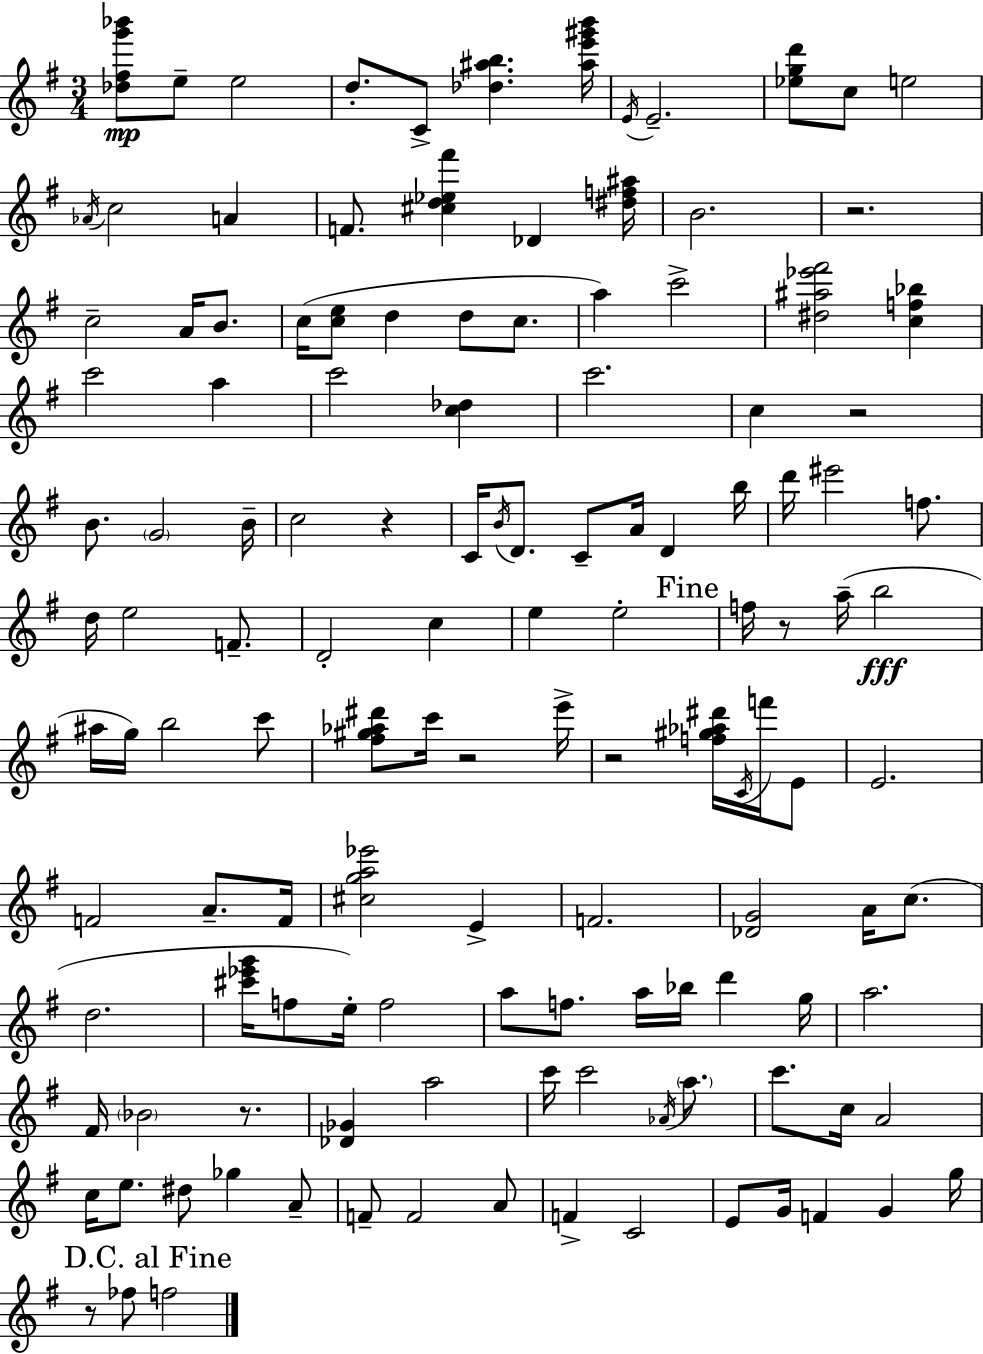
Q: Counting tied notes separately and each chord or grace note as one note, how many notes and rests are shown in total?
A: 131